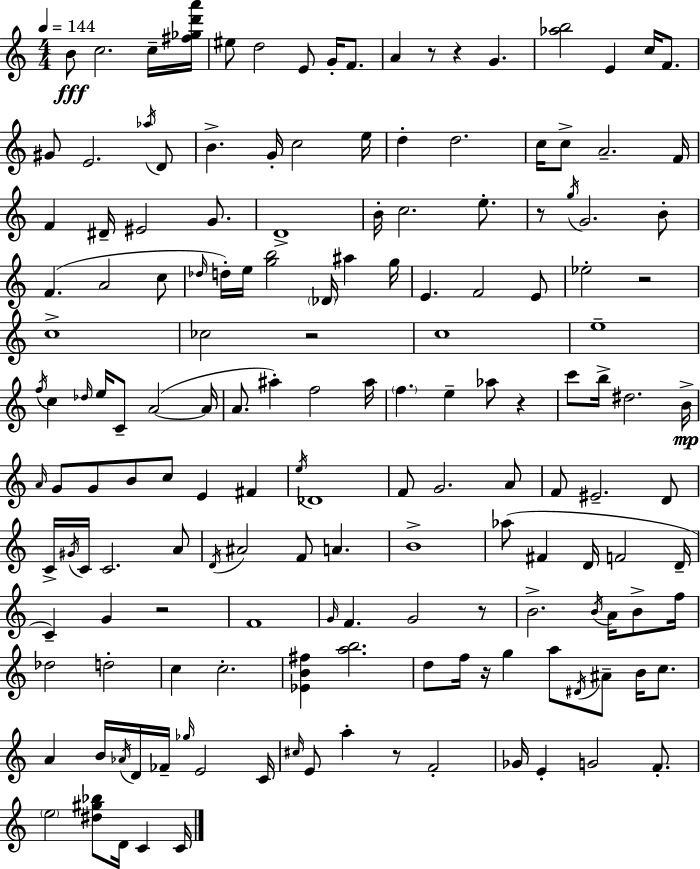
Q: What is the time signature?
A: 4/4